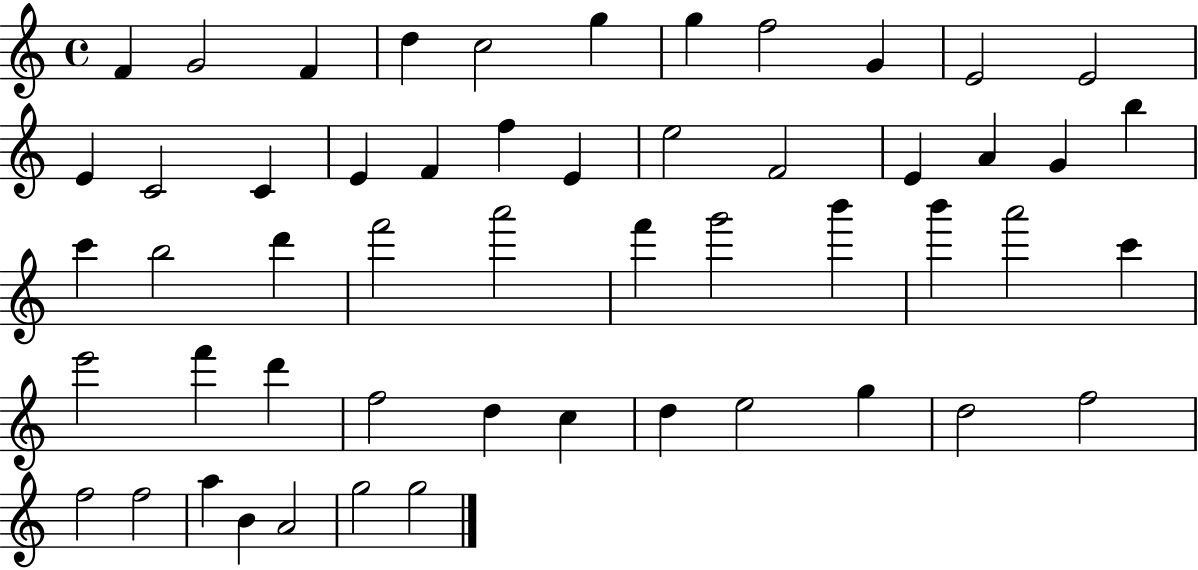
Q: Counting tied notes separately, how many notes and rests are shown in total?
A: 53